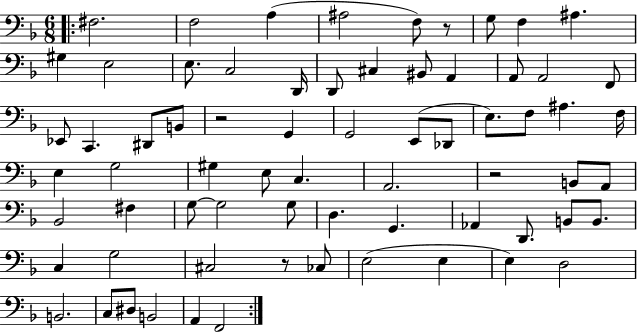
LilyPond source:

{
  \clef bass
  \numericTimeSignature
  \time 6/8
  \key f \major
  \repeat volta 2 { \bar ".|:" fis2. | f2 a4( | ais2 f8) r8 | g8 f4 ais4. | \break gis4 e2 | e8. c2 d,16 | d,8 cis4 bis,8 a,4 | a,8 a,2 f,8 | \break ees,8 c,4. dis,8 b,8 | r2 g,4 | g,2 e,8( des,8 | e8.) f8 ais4. f16 | \break e4 g2 | gis4 e8 c4. | a,2. | r2 b,8 a,8 | \break bes,2 fis4 | g8~ g2 g8 | d4. g,4. | aes,4 d,8. b,8 b,8. | \break c4 g2 | cis2 r8 ces8 | e2( e4 | e4) d2 | \break b,2. | c8 dis8 b,2 | a,4 f,2 | }
}